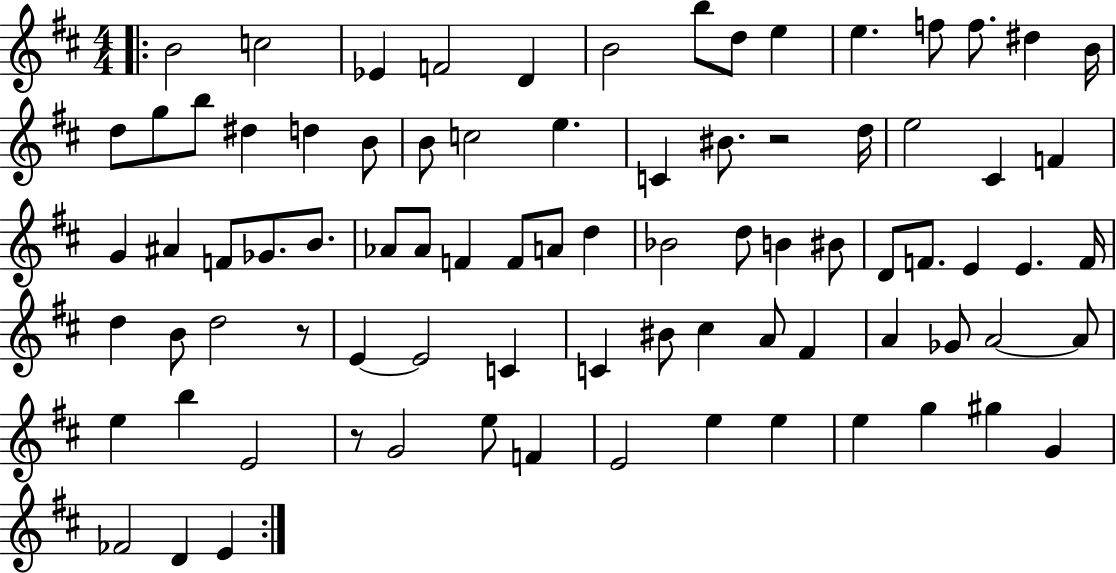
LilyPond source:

{
  \clef treble
  \numericTimeSignature
  \time 4/4
  \key d \major
  \repeat volta 2 { \bar ".|:" b'2 c''2 | ees'4 f'2 d'4 | b'2 b''8 d''8 e''4 | e''4. f''8 f''8. dis''4 b'16 | \break d''8 g''8 b''8 dis''4 d''4 b'8 | b'8 c''2 e''4. | c'4 bis'8. r2 d''16 | e''2 cis'4 f'4 | \break g'4 ais'4 f'8 ges'8. b'8. | aes'8 aes'8 f'4 f'8 a'8 d''4 | bes'2 d''8 b'4 bis'8 | d'8 f'8. e'4 e'4. f'16 | \break d''4 b'8 d''2 r8 | e'4~ e'2 c'4 | c'4 bis'8 cis''4 a'8 fis'4 | a'4 ges'8 a'2~ a'8 | \break e''4 b''4 e'2 | r8 g'2 e''8 f'4 | e'2 e''4 e''4 | e''4 g''4 gis''4 g'4 | \break fes'2 d'4 e'4 | }
}